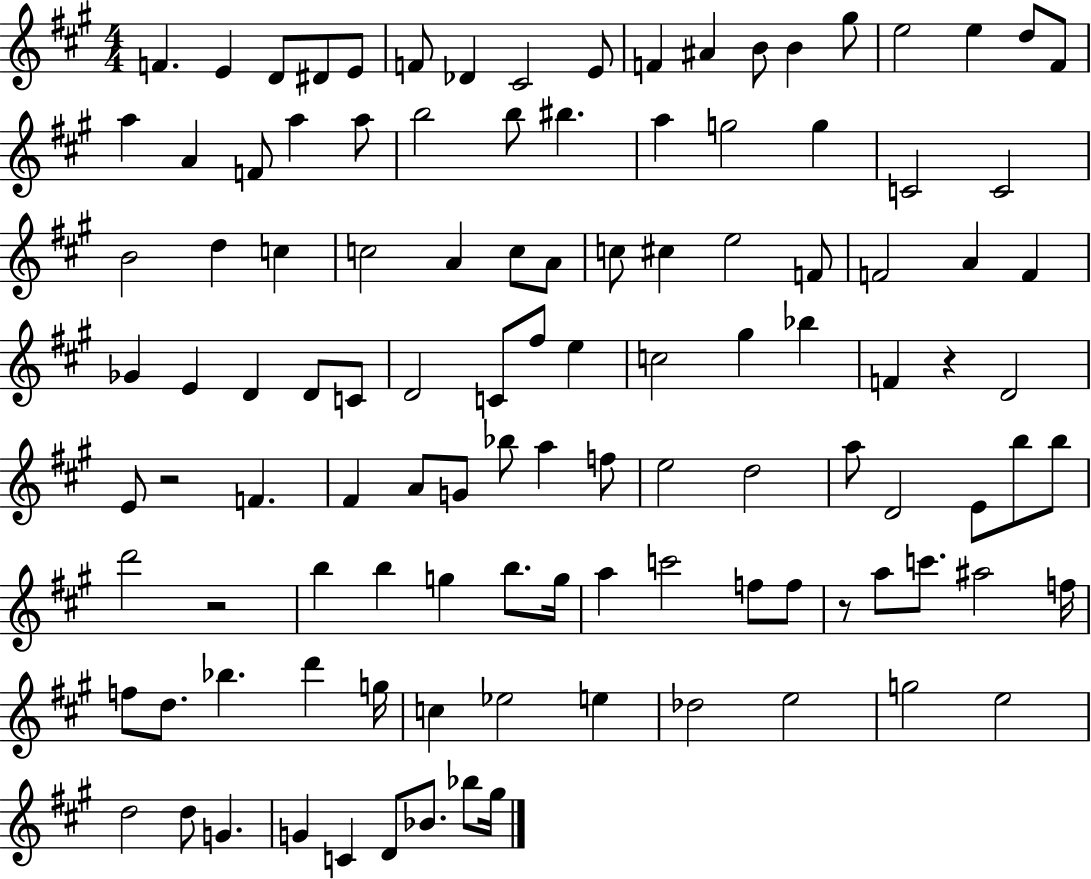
F4/q. E4/q D4/e D#4/e E4/e F4/e Db4/q C#4/h E4/e F4/q A#4/q B4/e B4/q G#5/e E5/h E5/q D5/e F#4/e A5/q A4/q F4/e A5/q A5/e B5/h B5/e B#5/q. A5/q G5/h G5/q C4/h C4/h B4/h D5/q C5/q C5/h A4/q C5/e A4/e C5/e C#5/q E5/h F4/e F4/h A4/q F4/q Gb4/q E4/q D4/q D4/e C4/e D4/h C4/e F#5/e E5/q C5/h G#5/q Bb5/q F4/q R/q D4/h E4/e R/h F4/q. F#4/q A4/e G4/e Bb5/e A5/q F5/e E5/h D5/h A5/e D4/h E4/e B5/e B5/e D6/h R/h B5/q B5/q G5/q B5/e. G5/s A5/q C6/h F5/e F5/e R/e A5/e C6/e. A#5/h F5/s F5/e D5/e. Bb5/q. D6/q G5/s C5/q Eb5/h E5/q Db5/h E5/h G5/h E5/h D5/h D5/e G4/q. G4/q C4/q D4/e Bb4/e. Bb5/e G#5/s